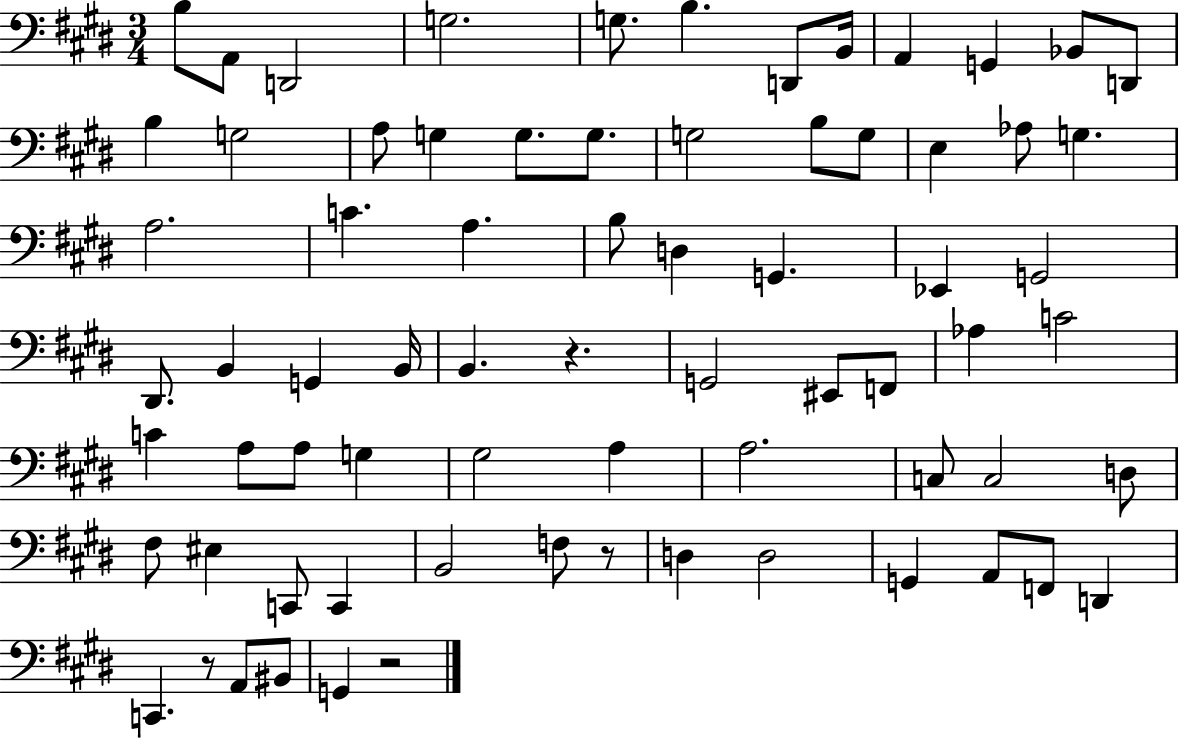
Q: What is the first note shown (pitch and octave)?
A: B3